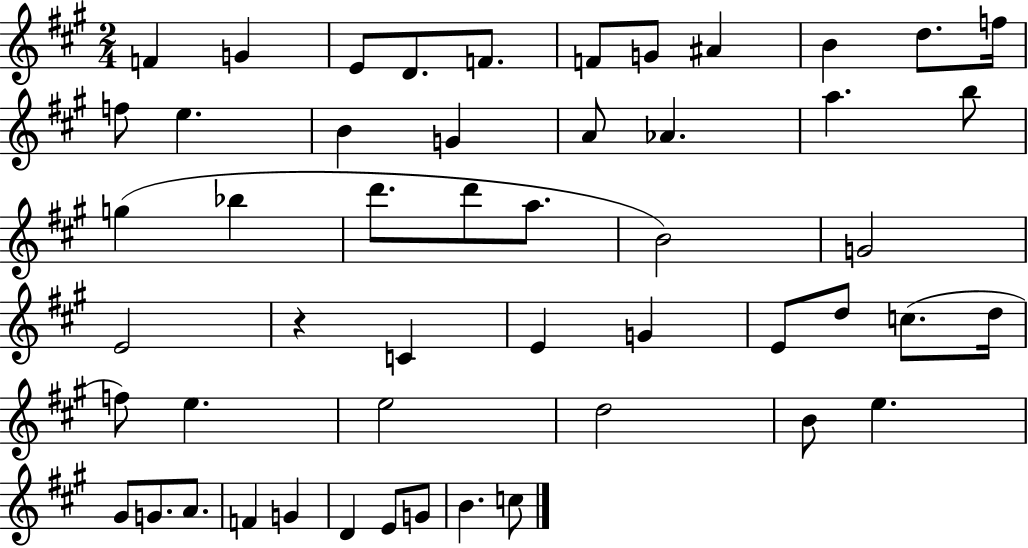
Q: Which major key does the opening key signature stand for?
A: A major